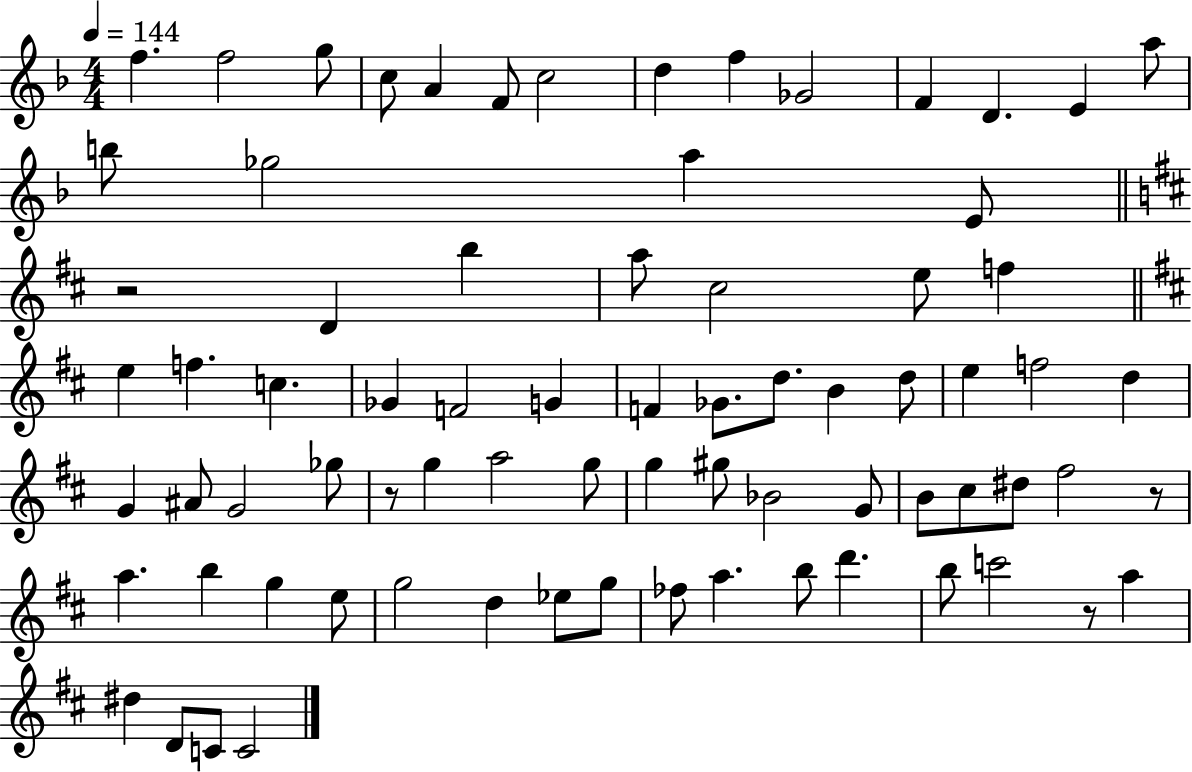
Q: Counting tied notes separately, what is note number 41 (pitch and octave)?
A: G4